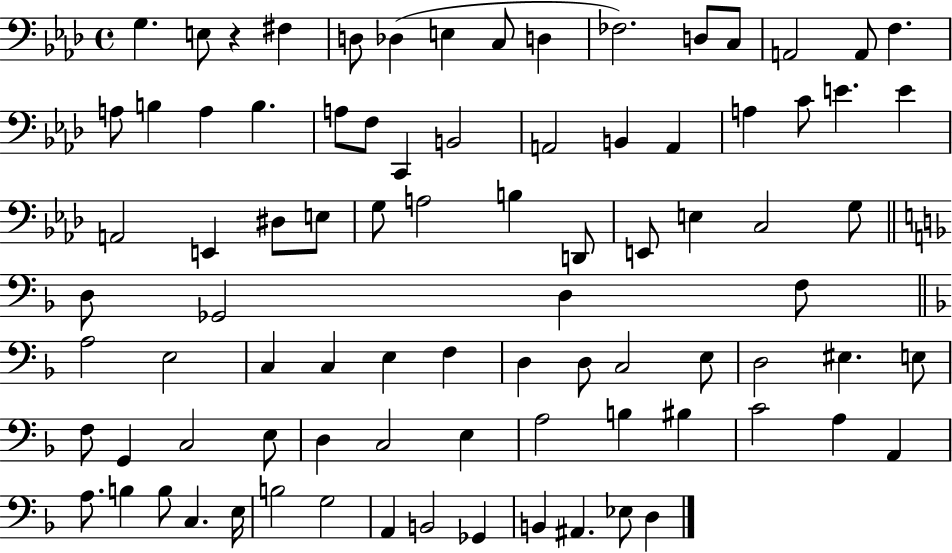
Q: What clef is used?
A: bass